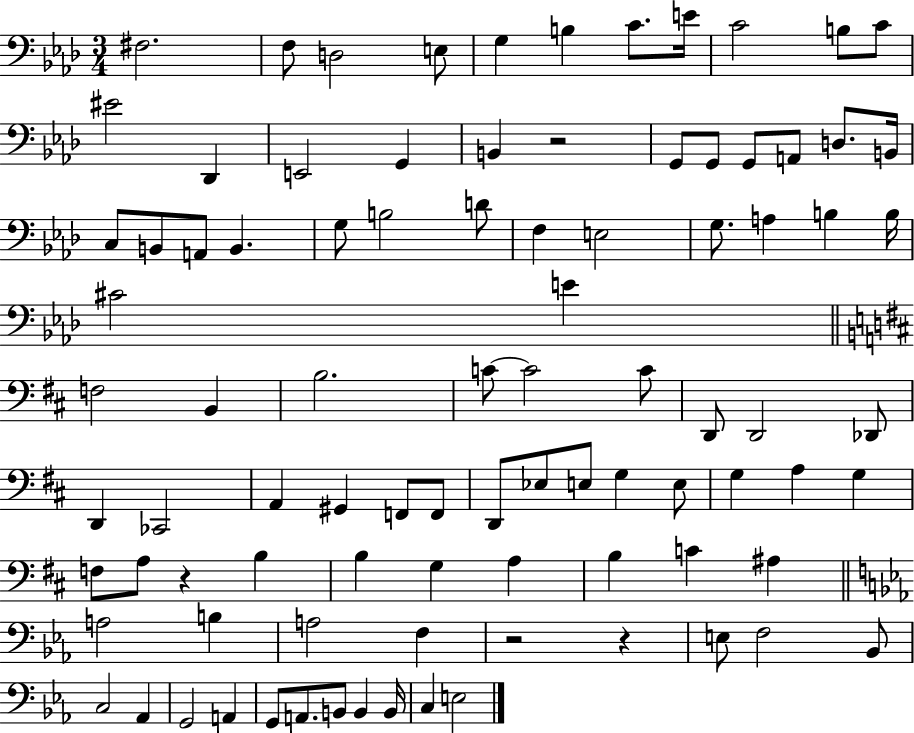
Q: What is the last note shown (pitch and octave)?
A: E3